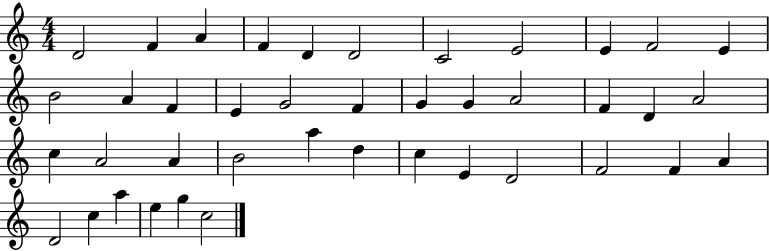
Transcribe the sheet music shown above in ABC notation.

X:1
T:
M:4/4
L:1/8
K:C
D4 F2 A2 | F2 D2 D4 | C4 E4 | E2 F4 E2 |
B4 A2 F2 | E2 G4 F2 | G2 G2 A4 | F2 D2 A4 |
c2 A4 A2 | B4 a2 d2 | c2 E2 D4 | F4 F2 A2 |
D4 c2 a2 | e2 g2 c4 |]